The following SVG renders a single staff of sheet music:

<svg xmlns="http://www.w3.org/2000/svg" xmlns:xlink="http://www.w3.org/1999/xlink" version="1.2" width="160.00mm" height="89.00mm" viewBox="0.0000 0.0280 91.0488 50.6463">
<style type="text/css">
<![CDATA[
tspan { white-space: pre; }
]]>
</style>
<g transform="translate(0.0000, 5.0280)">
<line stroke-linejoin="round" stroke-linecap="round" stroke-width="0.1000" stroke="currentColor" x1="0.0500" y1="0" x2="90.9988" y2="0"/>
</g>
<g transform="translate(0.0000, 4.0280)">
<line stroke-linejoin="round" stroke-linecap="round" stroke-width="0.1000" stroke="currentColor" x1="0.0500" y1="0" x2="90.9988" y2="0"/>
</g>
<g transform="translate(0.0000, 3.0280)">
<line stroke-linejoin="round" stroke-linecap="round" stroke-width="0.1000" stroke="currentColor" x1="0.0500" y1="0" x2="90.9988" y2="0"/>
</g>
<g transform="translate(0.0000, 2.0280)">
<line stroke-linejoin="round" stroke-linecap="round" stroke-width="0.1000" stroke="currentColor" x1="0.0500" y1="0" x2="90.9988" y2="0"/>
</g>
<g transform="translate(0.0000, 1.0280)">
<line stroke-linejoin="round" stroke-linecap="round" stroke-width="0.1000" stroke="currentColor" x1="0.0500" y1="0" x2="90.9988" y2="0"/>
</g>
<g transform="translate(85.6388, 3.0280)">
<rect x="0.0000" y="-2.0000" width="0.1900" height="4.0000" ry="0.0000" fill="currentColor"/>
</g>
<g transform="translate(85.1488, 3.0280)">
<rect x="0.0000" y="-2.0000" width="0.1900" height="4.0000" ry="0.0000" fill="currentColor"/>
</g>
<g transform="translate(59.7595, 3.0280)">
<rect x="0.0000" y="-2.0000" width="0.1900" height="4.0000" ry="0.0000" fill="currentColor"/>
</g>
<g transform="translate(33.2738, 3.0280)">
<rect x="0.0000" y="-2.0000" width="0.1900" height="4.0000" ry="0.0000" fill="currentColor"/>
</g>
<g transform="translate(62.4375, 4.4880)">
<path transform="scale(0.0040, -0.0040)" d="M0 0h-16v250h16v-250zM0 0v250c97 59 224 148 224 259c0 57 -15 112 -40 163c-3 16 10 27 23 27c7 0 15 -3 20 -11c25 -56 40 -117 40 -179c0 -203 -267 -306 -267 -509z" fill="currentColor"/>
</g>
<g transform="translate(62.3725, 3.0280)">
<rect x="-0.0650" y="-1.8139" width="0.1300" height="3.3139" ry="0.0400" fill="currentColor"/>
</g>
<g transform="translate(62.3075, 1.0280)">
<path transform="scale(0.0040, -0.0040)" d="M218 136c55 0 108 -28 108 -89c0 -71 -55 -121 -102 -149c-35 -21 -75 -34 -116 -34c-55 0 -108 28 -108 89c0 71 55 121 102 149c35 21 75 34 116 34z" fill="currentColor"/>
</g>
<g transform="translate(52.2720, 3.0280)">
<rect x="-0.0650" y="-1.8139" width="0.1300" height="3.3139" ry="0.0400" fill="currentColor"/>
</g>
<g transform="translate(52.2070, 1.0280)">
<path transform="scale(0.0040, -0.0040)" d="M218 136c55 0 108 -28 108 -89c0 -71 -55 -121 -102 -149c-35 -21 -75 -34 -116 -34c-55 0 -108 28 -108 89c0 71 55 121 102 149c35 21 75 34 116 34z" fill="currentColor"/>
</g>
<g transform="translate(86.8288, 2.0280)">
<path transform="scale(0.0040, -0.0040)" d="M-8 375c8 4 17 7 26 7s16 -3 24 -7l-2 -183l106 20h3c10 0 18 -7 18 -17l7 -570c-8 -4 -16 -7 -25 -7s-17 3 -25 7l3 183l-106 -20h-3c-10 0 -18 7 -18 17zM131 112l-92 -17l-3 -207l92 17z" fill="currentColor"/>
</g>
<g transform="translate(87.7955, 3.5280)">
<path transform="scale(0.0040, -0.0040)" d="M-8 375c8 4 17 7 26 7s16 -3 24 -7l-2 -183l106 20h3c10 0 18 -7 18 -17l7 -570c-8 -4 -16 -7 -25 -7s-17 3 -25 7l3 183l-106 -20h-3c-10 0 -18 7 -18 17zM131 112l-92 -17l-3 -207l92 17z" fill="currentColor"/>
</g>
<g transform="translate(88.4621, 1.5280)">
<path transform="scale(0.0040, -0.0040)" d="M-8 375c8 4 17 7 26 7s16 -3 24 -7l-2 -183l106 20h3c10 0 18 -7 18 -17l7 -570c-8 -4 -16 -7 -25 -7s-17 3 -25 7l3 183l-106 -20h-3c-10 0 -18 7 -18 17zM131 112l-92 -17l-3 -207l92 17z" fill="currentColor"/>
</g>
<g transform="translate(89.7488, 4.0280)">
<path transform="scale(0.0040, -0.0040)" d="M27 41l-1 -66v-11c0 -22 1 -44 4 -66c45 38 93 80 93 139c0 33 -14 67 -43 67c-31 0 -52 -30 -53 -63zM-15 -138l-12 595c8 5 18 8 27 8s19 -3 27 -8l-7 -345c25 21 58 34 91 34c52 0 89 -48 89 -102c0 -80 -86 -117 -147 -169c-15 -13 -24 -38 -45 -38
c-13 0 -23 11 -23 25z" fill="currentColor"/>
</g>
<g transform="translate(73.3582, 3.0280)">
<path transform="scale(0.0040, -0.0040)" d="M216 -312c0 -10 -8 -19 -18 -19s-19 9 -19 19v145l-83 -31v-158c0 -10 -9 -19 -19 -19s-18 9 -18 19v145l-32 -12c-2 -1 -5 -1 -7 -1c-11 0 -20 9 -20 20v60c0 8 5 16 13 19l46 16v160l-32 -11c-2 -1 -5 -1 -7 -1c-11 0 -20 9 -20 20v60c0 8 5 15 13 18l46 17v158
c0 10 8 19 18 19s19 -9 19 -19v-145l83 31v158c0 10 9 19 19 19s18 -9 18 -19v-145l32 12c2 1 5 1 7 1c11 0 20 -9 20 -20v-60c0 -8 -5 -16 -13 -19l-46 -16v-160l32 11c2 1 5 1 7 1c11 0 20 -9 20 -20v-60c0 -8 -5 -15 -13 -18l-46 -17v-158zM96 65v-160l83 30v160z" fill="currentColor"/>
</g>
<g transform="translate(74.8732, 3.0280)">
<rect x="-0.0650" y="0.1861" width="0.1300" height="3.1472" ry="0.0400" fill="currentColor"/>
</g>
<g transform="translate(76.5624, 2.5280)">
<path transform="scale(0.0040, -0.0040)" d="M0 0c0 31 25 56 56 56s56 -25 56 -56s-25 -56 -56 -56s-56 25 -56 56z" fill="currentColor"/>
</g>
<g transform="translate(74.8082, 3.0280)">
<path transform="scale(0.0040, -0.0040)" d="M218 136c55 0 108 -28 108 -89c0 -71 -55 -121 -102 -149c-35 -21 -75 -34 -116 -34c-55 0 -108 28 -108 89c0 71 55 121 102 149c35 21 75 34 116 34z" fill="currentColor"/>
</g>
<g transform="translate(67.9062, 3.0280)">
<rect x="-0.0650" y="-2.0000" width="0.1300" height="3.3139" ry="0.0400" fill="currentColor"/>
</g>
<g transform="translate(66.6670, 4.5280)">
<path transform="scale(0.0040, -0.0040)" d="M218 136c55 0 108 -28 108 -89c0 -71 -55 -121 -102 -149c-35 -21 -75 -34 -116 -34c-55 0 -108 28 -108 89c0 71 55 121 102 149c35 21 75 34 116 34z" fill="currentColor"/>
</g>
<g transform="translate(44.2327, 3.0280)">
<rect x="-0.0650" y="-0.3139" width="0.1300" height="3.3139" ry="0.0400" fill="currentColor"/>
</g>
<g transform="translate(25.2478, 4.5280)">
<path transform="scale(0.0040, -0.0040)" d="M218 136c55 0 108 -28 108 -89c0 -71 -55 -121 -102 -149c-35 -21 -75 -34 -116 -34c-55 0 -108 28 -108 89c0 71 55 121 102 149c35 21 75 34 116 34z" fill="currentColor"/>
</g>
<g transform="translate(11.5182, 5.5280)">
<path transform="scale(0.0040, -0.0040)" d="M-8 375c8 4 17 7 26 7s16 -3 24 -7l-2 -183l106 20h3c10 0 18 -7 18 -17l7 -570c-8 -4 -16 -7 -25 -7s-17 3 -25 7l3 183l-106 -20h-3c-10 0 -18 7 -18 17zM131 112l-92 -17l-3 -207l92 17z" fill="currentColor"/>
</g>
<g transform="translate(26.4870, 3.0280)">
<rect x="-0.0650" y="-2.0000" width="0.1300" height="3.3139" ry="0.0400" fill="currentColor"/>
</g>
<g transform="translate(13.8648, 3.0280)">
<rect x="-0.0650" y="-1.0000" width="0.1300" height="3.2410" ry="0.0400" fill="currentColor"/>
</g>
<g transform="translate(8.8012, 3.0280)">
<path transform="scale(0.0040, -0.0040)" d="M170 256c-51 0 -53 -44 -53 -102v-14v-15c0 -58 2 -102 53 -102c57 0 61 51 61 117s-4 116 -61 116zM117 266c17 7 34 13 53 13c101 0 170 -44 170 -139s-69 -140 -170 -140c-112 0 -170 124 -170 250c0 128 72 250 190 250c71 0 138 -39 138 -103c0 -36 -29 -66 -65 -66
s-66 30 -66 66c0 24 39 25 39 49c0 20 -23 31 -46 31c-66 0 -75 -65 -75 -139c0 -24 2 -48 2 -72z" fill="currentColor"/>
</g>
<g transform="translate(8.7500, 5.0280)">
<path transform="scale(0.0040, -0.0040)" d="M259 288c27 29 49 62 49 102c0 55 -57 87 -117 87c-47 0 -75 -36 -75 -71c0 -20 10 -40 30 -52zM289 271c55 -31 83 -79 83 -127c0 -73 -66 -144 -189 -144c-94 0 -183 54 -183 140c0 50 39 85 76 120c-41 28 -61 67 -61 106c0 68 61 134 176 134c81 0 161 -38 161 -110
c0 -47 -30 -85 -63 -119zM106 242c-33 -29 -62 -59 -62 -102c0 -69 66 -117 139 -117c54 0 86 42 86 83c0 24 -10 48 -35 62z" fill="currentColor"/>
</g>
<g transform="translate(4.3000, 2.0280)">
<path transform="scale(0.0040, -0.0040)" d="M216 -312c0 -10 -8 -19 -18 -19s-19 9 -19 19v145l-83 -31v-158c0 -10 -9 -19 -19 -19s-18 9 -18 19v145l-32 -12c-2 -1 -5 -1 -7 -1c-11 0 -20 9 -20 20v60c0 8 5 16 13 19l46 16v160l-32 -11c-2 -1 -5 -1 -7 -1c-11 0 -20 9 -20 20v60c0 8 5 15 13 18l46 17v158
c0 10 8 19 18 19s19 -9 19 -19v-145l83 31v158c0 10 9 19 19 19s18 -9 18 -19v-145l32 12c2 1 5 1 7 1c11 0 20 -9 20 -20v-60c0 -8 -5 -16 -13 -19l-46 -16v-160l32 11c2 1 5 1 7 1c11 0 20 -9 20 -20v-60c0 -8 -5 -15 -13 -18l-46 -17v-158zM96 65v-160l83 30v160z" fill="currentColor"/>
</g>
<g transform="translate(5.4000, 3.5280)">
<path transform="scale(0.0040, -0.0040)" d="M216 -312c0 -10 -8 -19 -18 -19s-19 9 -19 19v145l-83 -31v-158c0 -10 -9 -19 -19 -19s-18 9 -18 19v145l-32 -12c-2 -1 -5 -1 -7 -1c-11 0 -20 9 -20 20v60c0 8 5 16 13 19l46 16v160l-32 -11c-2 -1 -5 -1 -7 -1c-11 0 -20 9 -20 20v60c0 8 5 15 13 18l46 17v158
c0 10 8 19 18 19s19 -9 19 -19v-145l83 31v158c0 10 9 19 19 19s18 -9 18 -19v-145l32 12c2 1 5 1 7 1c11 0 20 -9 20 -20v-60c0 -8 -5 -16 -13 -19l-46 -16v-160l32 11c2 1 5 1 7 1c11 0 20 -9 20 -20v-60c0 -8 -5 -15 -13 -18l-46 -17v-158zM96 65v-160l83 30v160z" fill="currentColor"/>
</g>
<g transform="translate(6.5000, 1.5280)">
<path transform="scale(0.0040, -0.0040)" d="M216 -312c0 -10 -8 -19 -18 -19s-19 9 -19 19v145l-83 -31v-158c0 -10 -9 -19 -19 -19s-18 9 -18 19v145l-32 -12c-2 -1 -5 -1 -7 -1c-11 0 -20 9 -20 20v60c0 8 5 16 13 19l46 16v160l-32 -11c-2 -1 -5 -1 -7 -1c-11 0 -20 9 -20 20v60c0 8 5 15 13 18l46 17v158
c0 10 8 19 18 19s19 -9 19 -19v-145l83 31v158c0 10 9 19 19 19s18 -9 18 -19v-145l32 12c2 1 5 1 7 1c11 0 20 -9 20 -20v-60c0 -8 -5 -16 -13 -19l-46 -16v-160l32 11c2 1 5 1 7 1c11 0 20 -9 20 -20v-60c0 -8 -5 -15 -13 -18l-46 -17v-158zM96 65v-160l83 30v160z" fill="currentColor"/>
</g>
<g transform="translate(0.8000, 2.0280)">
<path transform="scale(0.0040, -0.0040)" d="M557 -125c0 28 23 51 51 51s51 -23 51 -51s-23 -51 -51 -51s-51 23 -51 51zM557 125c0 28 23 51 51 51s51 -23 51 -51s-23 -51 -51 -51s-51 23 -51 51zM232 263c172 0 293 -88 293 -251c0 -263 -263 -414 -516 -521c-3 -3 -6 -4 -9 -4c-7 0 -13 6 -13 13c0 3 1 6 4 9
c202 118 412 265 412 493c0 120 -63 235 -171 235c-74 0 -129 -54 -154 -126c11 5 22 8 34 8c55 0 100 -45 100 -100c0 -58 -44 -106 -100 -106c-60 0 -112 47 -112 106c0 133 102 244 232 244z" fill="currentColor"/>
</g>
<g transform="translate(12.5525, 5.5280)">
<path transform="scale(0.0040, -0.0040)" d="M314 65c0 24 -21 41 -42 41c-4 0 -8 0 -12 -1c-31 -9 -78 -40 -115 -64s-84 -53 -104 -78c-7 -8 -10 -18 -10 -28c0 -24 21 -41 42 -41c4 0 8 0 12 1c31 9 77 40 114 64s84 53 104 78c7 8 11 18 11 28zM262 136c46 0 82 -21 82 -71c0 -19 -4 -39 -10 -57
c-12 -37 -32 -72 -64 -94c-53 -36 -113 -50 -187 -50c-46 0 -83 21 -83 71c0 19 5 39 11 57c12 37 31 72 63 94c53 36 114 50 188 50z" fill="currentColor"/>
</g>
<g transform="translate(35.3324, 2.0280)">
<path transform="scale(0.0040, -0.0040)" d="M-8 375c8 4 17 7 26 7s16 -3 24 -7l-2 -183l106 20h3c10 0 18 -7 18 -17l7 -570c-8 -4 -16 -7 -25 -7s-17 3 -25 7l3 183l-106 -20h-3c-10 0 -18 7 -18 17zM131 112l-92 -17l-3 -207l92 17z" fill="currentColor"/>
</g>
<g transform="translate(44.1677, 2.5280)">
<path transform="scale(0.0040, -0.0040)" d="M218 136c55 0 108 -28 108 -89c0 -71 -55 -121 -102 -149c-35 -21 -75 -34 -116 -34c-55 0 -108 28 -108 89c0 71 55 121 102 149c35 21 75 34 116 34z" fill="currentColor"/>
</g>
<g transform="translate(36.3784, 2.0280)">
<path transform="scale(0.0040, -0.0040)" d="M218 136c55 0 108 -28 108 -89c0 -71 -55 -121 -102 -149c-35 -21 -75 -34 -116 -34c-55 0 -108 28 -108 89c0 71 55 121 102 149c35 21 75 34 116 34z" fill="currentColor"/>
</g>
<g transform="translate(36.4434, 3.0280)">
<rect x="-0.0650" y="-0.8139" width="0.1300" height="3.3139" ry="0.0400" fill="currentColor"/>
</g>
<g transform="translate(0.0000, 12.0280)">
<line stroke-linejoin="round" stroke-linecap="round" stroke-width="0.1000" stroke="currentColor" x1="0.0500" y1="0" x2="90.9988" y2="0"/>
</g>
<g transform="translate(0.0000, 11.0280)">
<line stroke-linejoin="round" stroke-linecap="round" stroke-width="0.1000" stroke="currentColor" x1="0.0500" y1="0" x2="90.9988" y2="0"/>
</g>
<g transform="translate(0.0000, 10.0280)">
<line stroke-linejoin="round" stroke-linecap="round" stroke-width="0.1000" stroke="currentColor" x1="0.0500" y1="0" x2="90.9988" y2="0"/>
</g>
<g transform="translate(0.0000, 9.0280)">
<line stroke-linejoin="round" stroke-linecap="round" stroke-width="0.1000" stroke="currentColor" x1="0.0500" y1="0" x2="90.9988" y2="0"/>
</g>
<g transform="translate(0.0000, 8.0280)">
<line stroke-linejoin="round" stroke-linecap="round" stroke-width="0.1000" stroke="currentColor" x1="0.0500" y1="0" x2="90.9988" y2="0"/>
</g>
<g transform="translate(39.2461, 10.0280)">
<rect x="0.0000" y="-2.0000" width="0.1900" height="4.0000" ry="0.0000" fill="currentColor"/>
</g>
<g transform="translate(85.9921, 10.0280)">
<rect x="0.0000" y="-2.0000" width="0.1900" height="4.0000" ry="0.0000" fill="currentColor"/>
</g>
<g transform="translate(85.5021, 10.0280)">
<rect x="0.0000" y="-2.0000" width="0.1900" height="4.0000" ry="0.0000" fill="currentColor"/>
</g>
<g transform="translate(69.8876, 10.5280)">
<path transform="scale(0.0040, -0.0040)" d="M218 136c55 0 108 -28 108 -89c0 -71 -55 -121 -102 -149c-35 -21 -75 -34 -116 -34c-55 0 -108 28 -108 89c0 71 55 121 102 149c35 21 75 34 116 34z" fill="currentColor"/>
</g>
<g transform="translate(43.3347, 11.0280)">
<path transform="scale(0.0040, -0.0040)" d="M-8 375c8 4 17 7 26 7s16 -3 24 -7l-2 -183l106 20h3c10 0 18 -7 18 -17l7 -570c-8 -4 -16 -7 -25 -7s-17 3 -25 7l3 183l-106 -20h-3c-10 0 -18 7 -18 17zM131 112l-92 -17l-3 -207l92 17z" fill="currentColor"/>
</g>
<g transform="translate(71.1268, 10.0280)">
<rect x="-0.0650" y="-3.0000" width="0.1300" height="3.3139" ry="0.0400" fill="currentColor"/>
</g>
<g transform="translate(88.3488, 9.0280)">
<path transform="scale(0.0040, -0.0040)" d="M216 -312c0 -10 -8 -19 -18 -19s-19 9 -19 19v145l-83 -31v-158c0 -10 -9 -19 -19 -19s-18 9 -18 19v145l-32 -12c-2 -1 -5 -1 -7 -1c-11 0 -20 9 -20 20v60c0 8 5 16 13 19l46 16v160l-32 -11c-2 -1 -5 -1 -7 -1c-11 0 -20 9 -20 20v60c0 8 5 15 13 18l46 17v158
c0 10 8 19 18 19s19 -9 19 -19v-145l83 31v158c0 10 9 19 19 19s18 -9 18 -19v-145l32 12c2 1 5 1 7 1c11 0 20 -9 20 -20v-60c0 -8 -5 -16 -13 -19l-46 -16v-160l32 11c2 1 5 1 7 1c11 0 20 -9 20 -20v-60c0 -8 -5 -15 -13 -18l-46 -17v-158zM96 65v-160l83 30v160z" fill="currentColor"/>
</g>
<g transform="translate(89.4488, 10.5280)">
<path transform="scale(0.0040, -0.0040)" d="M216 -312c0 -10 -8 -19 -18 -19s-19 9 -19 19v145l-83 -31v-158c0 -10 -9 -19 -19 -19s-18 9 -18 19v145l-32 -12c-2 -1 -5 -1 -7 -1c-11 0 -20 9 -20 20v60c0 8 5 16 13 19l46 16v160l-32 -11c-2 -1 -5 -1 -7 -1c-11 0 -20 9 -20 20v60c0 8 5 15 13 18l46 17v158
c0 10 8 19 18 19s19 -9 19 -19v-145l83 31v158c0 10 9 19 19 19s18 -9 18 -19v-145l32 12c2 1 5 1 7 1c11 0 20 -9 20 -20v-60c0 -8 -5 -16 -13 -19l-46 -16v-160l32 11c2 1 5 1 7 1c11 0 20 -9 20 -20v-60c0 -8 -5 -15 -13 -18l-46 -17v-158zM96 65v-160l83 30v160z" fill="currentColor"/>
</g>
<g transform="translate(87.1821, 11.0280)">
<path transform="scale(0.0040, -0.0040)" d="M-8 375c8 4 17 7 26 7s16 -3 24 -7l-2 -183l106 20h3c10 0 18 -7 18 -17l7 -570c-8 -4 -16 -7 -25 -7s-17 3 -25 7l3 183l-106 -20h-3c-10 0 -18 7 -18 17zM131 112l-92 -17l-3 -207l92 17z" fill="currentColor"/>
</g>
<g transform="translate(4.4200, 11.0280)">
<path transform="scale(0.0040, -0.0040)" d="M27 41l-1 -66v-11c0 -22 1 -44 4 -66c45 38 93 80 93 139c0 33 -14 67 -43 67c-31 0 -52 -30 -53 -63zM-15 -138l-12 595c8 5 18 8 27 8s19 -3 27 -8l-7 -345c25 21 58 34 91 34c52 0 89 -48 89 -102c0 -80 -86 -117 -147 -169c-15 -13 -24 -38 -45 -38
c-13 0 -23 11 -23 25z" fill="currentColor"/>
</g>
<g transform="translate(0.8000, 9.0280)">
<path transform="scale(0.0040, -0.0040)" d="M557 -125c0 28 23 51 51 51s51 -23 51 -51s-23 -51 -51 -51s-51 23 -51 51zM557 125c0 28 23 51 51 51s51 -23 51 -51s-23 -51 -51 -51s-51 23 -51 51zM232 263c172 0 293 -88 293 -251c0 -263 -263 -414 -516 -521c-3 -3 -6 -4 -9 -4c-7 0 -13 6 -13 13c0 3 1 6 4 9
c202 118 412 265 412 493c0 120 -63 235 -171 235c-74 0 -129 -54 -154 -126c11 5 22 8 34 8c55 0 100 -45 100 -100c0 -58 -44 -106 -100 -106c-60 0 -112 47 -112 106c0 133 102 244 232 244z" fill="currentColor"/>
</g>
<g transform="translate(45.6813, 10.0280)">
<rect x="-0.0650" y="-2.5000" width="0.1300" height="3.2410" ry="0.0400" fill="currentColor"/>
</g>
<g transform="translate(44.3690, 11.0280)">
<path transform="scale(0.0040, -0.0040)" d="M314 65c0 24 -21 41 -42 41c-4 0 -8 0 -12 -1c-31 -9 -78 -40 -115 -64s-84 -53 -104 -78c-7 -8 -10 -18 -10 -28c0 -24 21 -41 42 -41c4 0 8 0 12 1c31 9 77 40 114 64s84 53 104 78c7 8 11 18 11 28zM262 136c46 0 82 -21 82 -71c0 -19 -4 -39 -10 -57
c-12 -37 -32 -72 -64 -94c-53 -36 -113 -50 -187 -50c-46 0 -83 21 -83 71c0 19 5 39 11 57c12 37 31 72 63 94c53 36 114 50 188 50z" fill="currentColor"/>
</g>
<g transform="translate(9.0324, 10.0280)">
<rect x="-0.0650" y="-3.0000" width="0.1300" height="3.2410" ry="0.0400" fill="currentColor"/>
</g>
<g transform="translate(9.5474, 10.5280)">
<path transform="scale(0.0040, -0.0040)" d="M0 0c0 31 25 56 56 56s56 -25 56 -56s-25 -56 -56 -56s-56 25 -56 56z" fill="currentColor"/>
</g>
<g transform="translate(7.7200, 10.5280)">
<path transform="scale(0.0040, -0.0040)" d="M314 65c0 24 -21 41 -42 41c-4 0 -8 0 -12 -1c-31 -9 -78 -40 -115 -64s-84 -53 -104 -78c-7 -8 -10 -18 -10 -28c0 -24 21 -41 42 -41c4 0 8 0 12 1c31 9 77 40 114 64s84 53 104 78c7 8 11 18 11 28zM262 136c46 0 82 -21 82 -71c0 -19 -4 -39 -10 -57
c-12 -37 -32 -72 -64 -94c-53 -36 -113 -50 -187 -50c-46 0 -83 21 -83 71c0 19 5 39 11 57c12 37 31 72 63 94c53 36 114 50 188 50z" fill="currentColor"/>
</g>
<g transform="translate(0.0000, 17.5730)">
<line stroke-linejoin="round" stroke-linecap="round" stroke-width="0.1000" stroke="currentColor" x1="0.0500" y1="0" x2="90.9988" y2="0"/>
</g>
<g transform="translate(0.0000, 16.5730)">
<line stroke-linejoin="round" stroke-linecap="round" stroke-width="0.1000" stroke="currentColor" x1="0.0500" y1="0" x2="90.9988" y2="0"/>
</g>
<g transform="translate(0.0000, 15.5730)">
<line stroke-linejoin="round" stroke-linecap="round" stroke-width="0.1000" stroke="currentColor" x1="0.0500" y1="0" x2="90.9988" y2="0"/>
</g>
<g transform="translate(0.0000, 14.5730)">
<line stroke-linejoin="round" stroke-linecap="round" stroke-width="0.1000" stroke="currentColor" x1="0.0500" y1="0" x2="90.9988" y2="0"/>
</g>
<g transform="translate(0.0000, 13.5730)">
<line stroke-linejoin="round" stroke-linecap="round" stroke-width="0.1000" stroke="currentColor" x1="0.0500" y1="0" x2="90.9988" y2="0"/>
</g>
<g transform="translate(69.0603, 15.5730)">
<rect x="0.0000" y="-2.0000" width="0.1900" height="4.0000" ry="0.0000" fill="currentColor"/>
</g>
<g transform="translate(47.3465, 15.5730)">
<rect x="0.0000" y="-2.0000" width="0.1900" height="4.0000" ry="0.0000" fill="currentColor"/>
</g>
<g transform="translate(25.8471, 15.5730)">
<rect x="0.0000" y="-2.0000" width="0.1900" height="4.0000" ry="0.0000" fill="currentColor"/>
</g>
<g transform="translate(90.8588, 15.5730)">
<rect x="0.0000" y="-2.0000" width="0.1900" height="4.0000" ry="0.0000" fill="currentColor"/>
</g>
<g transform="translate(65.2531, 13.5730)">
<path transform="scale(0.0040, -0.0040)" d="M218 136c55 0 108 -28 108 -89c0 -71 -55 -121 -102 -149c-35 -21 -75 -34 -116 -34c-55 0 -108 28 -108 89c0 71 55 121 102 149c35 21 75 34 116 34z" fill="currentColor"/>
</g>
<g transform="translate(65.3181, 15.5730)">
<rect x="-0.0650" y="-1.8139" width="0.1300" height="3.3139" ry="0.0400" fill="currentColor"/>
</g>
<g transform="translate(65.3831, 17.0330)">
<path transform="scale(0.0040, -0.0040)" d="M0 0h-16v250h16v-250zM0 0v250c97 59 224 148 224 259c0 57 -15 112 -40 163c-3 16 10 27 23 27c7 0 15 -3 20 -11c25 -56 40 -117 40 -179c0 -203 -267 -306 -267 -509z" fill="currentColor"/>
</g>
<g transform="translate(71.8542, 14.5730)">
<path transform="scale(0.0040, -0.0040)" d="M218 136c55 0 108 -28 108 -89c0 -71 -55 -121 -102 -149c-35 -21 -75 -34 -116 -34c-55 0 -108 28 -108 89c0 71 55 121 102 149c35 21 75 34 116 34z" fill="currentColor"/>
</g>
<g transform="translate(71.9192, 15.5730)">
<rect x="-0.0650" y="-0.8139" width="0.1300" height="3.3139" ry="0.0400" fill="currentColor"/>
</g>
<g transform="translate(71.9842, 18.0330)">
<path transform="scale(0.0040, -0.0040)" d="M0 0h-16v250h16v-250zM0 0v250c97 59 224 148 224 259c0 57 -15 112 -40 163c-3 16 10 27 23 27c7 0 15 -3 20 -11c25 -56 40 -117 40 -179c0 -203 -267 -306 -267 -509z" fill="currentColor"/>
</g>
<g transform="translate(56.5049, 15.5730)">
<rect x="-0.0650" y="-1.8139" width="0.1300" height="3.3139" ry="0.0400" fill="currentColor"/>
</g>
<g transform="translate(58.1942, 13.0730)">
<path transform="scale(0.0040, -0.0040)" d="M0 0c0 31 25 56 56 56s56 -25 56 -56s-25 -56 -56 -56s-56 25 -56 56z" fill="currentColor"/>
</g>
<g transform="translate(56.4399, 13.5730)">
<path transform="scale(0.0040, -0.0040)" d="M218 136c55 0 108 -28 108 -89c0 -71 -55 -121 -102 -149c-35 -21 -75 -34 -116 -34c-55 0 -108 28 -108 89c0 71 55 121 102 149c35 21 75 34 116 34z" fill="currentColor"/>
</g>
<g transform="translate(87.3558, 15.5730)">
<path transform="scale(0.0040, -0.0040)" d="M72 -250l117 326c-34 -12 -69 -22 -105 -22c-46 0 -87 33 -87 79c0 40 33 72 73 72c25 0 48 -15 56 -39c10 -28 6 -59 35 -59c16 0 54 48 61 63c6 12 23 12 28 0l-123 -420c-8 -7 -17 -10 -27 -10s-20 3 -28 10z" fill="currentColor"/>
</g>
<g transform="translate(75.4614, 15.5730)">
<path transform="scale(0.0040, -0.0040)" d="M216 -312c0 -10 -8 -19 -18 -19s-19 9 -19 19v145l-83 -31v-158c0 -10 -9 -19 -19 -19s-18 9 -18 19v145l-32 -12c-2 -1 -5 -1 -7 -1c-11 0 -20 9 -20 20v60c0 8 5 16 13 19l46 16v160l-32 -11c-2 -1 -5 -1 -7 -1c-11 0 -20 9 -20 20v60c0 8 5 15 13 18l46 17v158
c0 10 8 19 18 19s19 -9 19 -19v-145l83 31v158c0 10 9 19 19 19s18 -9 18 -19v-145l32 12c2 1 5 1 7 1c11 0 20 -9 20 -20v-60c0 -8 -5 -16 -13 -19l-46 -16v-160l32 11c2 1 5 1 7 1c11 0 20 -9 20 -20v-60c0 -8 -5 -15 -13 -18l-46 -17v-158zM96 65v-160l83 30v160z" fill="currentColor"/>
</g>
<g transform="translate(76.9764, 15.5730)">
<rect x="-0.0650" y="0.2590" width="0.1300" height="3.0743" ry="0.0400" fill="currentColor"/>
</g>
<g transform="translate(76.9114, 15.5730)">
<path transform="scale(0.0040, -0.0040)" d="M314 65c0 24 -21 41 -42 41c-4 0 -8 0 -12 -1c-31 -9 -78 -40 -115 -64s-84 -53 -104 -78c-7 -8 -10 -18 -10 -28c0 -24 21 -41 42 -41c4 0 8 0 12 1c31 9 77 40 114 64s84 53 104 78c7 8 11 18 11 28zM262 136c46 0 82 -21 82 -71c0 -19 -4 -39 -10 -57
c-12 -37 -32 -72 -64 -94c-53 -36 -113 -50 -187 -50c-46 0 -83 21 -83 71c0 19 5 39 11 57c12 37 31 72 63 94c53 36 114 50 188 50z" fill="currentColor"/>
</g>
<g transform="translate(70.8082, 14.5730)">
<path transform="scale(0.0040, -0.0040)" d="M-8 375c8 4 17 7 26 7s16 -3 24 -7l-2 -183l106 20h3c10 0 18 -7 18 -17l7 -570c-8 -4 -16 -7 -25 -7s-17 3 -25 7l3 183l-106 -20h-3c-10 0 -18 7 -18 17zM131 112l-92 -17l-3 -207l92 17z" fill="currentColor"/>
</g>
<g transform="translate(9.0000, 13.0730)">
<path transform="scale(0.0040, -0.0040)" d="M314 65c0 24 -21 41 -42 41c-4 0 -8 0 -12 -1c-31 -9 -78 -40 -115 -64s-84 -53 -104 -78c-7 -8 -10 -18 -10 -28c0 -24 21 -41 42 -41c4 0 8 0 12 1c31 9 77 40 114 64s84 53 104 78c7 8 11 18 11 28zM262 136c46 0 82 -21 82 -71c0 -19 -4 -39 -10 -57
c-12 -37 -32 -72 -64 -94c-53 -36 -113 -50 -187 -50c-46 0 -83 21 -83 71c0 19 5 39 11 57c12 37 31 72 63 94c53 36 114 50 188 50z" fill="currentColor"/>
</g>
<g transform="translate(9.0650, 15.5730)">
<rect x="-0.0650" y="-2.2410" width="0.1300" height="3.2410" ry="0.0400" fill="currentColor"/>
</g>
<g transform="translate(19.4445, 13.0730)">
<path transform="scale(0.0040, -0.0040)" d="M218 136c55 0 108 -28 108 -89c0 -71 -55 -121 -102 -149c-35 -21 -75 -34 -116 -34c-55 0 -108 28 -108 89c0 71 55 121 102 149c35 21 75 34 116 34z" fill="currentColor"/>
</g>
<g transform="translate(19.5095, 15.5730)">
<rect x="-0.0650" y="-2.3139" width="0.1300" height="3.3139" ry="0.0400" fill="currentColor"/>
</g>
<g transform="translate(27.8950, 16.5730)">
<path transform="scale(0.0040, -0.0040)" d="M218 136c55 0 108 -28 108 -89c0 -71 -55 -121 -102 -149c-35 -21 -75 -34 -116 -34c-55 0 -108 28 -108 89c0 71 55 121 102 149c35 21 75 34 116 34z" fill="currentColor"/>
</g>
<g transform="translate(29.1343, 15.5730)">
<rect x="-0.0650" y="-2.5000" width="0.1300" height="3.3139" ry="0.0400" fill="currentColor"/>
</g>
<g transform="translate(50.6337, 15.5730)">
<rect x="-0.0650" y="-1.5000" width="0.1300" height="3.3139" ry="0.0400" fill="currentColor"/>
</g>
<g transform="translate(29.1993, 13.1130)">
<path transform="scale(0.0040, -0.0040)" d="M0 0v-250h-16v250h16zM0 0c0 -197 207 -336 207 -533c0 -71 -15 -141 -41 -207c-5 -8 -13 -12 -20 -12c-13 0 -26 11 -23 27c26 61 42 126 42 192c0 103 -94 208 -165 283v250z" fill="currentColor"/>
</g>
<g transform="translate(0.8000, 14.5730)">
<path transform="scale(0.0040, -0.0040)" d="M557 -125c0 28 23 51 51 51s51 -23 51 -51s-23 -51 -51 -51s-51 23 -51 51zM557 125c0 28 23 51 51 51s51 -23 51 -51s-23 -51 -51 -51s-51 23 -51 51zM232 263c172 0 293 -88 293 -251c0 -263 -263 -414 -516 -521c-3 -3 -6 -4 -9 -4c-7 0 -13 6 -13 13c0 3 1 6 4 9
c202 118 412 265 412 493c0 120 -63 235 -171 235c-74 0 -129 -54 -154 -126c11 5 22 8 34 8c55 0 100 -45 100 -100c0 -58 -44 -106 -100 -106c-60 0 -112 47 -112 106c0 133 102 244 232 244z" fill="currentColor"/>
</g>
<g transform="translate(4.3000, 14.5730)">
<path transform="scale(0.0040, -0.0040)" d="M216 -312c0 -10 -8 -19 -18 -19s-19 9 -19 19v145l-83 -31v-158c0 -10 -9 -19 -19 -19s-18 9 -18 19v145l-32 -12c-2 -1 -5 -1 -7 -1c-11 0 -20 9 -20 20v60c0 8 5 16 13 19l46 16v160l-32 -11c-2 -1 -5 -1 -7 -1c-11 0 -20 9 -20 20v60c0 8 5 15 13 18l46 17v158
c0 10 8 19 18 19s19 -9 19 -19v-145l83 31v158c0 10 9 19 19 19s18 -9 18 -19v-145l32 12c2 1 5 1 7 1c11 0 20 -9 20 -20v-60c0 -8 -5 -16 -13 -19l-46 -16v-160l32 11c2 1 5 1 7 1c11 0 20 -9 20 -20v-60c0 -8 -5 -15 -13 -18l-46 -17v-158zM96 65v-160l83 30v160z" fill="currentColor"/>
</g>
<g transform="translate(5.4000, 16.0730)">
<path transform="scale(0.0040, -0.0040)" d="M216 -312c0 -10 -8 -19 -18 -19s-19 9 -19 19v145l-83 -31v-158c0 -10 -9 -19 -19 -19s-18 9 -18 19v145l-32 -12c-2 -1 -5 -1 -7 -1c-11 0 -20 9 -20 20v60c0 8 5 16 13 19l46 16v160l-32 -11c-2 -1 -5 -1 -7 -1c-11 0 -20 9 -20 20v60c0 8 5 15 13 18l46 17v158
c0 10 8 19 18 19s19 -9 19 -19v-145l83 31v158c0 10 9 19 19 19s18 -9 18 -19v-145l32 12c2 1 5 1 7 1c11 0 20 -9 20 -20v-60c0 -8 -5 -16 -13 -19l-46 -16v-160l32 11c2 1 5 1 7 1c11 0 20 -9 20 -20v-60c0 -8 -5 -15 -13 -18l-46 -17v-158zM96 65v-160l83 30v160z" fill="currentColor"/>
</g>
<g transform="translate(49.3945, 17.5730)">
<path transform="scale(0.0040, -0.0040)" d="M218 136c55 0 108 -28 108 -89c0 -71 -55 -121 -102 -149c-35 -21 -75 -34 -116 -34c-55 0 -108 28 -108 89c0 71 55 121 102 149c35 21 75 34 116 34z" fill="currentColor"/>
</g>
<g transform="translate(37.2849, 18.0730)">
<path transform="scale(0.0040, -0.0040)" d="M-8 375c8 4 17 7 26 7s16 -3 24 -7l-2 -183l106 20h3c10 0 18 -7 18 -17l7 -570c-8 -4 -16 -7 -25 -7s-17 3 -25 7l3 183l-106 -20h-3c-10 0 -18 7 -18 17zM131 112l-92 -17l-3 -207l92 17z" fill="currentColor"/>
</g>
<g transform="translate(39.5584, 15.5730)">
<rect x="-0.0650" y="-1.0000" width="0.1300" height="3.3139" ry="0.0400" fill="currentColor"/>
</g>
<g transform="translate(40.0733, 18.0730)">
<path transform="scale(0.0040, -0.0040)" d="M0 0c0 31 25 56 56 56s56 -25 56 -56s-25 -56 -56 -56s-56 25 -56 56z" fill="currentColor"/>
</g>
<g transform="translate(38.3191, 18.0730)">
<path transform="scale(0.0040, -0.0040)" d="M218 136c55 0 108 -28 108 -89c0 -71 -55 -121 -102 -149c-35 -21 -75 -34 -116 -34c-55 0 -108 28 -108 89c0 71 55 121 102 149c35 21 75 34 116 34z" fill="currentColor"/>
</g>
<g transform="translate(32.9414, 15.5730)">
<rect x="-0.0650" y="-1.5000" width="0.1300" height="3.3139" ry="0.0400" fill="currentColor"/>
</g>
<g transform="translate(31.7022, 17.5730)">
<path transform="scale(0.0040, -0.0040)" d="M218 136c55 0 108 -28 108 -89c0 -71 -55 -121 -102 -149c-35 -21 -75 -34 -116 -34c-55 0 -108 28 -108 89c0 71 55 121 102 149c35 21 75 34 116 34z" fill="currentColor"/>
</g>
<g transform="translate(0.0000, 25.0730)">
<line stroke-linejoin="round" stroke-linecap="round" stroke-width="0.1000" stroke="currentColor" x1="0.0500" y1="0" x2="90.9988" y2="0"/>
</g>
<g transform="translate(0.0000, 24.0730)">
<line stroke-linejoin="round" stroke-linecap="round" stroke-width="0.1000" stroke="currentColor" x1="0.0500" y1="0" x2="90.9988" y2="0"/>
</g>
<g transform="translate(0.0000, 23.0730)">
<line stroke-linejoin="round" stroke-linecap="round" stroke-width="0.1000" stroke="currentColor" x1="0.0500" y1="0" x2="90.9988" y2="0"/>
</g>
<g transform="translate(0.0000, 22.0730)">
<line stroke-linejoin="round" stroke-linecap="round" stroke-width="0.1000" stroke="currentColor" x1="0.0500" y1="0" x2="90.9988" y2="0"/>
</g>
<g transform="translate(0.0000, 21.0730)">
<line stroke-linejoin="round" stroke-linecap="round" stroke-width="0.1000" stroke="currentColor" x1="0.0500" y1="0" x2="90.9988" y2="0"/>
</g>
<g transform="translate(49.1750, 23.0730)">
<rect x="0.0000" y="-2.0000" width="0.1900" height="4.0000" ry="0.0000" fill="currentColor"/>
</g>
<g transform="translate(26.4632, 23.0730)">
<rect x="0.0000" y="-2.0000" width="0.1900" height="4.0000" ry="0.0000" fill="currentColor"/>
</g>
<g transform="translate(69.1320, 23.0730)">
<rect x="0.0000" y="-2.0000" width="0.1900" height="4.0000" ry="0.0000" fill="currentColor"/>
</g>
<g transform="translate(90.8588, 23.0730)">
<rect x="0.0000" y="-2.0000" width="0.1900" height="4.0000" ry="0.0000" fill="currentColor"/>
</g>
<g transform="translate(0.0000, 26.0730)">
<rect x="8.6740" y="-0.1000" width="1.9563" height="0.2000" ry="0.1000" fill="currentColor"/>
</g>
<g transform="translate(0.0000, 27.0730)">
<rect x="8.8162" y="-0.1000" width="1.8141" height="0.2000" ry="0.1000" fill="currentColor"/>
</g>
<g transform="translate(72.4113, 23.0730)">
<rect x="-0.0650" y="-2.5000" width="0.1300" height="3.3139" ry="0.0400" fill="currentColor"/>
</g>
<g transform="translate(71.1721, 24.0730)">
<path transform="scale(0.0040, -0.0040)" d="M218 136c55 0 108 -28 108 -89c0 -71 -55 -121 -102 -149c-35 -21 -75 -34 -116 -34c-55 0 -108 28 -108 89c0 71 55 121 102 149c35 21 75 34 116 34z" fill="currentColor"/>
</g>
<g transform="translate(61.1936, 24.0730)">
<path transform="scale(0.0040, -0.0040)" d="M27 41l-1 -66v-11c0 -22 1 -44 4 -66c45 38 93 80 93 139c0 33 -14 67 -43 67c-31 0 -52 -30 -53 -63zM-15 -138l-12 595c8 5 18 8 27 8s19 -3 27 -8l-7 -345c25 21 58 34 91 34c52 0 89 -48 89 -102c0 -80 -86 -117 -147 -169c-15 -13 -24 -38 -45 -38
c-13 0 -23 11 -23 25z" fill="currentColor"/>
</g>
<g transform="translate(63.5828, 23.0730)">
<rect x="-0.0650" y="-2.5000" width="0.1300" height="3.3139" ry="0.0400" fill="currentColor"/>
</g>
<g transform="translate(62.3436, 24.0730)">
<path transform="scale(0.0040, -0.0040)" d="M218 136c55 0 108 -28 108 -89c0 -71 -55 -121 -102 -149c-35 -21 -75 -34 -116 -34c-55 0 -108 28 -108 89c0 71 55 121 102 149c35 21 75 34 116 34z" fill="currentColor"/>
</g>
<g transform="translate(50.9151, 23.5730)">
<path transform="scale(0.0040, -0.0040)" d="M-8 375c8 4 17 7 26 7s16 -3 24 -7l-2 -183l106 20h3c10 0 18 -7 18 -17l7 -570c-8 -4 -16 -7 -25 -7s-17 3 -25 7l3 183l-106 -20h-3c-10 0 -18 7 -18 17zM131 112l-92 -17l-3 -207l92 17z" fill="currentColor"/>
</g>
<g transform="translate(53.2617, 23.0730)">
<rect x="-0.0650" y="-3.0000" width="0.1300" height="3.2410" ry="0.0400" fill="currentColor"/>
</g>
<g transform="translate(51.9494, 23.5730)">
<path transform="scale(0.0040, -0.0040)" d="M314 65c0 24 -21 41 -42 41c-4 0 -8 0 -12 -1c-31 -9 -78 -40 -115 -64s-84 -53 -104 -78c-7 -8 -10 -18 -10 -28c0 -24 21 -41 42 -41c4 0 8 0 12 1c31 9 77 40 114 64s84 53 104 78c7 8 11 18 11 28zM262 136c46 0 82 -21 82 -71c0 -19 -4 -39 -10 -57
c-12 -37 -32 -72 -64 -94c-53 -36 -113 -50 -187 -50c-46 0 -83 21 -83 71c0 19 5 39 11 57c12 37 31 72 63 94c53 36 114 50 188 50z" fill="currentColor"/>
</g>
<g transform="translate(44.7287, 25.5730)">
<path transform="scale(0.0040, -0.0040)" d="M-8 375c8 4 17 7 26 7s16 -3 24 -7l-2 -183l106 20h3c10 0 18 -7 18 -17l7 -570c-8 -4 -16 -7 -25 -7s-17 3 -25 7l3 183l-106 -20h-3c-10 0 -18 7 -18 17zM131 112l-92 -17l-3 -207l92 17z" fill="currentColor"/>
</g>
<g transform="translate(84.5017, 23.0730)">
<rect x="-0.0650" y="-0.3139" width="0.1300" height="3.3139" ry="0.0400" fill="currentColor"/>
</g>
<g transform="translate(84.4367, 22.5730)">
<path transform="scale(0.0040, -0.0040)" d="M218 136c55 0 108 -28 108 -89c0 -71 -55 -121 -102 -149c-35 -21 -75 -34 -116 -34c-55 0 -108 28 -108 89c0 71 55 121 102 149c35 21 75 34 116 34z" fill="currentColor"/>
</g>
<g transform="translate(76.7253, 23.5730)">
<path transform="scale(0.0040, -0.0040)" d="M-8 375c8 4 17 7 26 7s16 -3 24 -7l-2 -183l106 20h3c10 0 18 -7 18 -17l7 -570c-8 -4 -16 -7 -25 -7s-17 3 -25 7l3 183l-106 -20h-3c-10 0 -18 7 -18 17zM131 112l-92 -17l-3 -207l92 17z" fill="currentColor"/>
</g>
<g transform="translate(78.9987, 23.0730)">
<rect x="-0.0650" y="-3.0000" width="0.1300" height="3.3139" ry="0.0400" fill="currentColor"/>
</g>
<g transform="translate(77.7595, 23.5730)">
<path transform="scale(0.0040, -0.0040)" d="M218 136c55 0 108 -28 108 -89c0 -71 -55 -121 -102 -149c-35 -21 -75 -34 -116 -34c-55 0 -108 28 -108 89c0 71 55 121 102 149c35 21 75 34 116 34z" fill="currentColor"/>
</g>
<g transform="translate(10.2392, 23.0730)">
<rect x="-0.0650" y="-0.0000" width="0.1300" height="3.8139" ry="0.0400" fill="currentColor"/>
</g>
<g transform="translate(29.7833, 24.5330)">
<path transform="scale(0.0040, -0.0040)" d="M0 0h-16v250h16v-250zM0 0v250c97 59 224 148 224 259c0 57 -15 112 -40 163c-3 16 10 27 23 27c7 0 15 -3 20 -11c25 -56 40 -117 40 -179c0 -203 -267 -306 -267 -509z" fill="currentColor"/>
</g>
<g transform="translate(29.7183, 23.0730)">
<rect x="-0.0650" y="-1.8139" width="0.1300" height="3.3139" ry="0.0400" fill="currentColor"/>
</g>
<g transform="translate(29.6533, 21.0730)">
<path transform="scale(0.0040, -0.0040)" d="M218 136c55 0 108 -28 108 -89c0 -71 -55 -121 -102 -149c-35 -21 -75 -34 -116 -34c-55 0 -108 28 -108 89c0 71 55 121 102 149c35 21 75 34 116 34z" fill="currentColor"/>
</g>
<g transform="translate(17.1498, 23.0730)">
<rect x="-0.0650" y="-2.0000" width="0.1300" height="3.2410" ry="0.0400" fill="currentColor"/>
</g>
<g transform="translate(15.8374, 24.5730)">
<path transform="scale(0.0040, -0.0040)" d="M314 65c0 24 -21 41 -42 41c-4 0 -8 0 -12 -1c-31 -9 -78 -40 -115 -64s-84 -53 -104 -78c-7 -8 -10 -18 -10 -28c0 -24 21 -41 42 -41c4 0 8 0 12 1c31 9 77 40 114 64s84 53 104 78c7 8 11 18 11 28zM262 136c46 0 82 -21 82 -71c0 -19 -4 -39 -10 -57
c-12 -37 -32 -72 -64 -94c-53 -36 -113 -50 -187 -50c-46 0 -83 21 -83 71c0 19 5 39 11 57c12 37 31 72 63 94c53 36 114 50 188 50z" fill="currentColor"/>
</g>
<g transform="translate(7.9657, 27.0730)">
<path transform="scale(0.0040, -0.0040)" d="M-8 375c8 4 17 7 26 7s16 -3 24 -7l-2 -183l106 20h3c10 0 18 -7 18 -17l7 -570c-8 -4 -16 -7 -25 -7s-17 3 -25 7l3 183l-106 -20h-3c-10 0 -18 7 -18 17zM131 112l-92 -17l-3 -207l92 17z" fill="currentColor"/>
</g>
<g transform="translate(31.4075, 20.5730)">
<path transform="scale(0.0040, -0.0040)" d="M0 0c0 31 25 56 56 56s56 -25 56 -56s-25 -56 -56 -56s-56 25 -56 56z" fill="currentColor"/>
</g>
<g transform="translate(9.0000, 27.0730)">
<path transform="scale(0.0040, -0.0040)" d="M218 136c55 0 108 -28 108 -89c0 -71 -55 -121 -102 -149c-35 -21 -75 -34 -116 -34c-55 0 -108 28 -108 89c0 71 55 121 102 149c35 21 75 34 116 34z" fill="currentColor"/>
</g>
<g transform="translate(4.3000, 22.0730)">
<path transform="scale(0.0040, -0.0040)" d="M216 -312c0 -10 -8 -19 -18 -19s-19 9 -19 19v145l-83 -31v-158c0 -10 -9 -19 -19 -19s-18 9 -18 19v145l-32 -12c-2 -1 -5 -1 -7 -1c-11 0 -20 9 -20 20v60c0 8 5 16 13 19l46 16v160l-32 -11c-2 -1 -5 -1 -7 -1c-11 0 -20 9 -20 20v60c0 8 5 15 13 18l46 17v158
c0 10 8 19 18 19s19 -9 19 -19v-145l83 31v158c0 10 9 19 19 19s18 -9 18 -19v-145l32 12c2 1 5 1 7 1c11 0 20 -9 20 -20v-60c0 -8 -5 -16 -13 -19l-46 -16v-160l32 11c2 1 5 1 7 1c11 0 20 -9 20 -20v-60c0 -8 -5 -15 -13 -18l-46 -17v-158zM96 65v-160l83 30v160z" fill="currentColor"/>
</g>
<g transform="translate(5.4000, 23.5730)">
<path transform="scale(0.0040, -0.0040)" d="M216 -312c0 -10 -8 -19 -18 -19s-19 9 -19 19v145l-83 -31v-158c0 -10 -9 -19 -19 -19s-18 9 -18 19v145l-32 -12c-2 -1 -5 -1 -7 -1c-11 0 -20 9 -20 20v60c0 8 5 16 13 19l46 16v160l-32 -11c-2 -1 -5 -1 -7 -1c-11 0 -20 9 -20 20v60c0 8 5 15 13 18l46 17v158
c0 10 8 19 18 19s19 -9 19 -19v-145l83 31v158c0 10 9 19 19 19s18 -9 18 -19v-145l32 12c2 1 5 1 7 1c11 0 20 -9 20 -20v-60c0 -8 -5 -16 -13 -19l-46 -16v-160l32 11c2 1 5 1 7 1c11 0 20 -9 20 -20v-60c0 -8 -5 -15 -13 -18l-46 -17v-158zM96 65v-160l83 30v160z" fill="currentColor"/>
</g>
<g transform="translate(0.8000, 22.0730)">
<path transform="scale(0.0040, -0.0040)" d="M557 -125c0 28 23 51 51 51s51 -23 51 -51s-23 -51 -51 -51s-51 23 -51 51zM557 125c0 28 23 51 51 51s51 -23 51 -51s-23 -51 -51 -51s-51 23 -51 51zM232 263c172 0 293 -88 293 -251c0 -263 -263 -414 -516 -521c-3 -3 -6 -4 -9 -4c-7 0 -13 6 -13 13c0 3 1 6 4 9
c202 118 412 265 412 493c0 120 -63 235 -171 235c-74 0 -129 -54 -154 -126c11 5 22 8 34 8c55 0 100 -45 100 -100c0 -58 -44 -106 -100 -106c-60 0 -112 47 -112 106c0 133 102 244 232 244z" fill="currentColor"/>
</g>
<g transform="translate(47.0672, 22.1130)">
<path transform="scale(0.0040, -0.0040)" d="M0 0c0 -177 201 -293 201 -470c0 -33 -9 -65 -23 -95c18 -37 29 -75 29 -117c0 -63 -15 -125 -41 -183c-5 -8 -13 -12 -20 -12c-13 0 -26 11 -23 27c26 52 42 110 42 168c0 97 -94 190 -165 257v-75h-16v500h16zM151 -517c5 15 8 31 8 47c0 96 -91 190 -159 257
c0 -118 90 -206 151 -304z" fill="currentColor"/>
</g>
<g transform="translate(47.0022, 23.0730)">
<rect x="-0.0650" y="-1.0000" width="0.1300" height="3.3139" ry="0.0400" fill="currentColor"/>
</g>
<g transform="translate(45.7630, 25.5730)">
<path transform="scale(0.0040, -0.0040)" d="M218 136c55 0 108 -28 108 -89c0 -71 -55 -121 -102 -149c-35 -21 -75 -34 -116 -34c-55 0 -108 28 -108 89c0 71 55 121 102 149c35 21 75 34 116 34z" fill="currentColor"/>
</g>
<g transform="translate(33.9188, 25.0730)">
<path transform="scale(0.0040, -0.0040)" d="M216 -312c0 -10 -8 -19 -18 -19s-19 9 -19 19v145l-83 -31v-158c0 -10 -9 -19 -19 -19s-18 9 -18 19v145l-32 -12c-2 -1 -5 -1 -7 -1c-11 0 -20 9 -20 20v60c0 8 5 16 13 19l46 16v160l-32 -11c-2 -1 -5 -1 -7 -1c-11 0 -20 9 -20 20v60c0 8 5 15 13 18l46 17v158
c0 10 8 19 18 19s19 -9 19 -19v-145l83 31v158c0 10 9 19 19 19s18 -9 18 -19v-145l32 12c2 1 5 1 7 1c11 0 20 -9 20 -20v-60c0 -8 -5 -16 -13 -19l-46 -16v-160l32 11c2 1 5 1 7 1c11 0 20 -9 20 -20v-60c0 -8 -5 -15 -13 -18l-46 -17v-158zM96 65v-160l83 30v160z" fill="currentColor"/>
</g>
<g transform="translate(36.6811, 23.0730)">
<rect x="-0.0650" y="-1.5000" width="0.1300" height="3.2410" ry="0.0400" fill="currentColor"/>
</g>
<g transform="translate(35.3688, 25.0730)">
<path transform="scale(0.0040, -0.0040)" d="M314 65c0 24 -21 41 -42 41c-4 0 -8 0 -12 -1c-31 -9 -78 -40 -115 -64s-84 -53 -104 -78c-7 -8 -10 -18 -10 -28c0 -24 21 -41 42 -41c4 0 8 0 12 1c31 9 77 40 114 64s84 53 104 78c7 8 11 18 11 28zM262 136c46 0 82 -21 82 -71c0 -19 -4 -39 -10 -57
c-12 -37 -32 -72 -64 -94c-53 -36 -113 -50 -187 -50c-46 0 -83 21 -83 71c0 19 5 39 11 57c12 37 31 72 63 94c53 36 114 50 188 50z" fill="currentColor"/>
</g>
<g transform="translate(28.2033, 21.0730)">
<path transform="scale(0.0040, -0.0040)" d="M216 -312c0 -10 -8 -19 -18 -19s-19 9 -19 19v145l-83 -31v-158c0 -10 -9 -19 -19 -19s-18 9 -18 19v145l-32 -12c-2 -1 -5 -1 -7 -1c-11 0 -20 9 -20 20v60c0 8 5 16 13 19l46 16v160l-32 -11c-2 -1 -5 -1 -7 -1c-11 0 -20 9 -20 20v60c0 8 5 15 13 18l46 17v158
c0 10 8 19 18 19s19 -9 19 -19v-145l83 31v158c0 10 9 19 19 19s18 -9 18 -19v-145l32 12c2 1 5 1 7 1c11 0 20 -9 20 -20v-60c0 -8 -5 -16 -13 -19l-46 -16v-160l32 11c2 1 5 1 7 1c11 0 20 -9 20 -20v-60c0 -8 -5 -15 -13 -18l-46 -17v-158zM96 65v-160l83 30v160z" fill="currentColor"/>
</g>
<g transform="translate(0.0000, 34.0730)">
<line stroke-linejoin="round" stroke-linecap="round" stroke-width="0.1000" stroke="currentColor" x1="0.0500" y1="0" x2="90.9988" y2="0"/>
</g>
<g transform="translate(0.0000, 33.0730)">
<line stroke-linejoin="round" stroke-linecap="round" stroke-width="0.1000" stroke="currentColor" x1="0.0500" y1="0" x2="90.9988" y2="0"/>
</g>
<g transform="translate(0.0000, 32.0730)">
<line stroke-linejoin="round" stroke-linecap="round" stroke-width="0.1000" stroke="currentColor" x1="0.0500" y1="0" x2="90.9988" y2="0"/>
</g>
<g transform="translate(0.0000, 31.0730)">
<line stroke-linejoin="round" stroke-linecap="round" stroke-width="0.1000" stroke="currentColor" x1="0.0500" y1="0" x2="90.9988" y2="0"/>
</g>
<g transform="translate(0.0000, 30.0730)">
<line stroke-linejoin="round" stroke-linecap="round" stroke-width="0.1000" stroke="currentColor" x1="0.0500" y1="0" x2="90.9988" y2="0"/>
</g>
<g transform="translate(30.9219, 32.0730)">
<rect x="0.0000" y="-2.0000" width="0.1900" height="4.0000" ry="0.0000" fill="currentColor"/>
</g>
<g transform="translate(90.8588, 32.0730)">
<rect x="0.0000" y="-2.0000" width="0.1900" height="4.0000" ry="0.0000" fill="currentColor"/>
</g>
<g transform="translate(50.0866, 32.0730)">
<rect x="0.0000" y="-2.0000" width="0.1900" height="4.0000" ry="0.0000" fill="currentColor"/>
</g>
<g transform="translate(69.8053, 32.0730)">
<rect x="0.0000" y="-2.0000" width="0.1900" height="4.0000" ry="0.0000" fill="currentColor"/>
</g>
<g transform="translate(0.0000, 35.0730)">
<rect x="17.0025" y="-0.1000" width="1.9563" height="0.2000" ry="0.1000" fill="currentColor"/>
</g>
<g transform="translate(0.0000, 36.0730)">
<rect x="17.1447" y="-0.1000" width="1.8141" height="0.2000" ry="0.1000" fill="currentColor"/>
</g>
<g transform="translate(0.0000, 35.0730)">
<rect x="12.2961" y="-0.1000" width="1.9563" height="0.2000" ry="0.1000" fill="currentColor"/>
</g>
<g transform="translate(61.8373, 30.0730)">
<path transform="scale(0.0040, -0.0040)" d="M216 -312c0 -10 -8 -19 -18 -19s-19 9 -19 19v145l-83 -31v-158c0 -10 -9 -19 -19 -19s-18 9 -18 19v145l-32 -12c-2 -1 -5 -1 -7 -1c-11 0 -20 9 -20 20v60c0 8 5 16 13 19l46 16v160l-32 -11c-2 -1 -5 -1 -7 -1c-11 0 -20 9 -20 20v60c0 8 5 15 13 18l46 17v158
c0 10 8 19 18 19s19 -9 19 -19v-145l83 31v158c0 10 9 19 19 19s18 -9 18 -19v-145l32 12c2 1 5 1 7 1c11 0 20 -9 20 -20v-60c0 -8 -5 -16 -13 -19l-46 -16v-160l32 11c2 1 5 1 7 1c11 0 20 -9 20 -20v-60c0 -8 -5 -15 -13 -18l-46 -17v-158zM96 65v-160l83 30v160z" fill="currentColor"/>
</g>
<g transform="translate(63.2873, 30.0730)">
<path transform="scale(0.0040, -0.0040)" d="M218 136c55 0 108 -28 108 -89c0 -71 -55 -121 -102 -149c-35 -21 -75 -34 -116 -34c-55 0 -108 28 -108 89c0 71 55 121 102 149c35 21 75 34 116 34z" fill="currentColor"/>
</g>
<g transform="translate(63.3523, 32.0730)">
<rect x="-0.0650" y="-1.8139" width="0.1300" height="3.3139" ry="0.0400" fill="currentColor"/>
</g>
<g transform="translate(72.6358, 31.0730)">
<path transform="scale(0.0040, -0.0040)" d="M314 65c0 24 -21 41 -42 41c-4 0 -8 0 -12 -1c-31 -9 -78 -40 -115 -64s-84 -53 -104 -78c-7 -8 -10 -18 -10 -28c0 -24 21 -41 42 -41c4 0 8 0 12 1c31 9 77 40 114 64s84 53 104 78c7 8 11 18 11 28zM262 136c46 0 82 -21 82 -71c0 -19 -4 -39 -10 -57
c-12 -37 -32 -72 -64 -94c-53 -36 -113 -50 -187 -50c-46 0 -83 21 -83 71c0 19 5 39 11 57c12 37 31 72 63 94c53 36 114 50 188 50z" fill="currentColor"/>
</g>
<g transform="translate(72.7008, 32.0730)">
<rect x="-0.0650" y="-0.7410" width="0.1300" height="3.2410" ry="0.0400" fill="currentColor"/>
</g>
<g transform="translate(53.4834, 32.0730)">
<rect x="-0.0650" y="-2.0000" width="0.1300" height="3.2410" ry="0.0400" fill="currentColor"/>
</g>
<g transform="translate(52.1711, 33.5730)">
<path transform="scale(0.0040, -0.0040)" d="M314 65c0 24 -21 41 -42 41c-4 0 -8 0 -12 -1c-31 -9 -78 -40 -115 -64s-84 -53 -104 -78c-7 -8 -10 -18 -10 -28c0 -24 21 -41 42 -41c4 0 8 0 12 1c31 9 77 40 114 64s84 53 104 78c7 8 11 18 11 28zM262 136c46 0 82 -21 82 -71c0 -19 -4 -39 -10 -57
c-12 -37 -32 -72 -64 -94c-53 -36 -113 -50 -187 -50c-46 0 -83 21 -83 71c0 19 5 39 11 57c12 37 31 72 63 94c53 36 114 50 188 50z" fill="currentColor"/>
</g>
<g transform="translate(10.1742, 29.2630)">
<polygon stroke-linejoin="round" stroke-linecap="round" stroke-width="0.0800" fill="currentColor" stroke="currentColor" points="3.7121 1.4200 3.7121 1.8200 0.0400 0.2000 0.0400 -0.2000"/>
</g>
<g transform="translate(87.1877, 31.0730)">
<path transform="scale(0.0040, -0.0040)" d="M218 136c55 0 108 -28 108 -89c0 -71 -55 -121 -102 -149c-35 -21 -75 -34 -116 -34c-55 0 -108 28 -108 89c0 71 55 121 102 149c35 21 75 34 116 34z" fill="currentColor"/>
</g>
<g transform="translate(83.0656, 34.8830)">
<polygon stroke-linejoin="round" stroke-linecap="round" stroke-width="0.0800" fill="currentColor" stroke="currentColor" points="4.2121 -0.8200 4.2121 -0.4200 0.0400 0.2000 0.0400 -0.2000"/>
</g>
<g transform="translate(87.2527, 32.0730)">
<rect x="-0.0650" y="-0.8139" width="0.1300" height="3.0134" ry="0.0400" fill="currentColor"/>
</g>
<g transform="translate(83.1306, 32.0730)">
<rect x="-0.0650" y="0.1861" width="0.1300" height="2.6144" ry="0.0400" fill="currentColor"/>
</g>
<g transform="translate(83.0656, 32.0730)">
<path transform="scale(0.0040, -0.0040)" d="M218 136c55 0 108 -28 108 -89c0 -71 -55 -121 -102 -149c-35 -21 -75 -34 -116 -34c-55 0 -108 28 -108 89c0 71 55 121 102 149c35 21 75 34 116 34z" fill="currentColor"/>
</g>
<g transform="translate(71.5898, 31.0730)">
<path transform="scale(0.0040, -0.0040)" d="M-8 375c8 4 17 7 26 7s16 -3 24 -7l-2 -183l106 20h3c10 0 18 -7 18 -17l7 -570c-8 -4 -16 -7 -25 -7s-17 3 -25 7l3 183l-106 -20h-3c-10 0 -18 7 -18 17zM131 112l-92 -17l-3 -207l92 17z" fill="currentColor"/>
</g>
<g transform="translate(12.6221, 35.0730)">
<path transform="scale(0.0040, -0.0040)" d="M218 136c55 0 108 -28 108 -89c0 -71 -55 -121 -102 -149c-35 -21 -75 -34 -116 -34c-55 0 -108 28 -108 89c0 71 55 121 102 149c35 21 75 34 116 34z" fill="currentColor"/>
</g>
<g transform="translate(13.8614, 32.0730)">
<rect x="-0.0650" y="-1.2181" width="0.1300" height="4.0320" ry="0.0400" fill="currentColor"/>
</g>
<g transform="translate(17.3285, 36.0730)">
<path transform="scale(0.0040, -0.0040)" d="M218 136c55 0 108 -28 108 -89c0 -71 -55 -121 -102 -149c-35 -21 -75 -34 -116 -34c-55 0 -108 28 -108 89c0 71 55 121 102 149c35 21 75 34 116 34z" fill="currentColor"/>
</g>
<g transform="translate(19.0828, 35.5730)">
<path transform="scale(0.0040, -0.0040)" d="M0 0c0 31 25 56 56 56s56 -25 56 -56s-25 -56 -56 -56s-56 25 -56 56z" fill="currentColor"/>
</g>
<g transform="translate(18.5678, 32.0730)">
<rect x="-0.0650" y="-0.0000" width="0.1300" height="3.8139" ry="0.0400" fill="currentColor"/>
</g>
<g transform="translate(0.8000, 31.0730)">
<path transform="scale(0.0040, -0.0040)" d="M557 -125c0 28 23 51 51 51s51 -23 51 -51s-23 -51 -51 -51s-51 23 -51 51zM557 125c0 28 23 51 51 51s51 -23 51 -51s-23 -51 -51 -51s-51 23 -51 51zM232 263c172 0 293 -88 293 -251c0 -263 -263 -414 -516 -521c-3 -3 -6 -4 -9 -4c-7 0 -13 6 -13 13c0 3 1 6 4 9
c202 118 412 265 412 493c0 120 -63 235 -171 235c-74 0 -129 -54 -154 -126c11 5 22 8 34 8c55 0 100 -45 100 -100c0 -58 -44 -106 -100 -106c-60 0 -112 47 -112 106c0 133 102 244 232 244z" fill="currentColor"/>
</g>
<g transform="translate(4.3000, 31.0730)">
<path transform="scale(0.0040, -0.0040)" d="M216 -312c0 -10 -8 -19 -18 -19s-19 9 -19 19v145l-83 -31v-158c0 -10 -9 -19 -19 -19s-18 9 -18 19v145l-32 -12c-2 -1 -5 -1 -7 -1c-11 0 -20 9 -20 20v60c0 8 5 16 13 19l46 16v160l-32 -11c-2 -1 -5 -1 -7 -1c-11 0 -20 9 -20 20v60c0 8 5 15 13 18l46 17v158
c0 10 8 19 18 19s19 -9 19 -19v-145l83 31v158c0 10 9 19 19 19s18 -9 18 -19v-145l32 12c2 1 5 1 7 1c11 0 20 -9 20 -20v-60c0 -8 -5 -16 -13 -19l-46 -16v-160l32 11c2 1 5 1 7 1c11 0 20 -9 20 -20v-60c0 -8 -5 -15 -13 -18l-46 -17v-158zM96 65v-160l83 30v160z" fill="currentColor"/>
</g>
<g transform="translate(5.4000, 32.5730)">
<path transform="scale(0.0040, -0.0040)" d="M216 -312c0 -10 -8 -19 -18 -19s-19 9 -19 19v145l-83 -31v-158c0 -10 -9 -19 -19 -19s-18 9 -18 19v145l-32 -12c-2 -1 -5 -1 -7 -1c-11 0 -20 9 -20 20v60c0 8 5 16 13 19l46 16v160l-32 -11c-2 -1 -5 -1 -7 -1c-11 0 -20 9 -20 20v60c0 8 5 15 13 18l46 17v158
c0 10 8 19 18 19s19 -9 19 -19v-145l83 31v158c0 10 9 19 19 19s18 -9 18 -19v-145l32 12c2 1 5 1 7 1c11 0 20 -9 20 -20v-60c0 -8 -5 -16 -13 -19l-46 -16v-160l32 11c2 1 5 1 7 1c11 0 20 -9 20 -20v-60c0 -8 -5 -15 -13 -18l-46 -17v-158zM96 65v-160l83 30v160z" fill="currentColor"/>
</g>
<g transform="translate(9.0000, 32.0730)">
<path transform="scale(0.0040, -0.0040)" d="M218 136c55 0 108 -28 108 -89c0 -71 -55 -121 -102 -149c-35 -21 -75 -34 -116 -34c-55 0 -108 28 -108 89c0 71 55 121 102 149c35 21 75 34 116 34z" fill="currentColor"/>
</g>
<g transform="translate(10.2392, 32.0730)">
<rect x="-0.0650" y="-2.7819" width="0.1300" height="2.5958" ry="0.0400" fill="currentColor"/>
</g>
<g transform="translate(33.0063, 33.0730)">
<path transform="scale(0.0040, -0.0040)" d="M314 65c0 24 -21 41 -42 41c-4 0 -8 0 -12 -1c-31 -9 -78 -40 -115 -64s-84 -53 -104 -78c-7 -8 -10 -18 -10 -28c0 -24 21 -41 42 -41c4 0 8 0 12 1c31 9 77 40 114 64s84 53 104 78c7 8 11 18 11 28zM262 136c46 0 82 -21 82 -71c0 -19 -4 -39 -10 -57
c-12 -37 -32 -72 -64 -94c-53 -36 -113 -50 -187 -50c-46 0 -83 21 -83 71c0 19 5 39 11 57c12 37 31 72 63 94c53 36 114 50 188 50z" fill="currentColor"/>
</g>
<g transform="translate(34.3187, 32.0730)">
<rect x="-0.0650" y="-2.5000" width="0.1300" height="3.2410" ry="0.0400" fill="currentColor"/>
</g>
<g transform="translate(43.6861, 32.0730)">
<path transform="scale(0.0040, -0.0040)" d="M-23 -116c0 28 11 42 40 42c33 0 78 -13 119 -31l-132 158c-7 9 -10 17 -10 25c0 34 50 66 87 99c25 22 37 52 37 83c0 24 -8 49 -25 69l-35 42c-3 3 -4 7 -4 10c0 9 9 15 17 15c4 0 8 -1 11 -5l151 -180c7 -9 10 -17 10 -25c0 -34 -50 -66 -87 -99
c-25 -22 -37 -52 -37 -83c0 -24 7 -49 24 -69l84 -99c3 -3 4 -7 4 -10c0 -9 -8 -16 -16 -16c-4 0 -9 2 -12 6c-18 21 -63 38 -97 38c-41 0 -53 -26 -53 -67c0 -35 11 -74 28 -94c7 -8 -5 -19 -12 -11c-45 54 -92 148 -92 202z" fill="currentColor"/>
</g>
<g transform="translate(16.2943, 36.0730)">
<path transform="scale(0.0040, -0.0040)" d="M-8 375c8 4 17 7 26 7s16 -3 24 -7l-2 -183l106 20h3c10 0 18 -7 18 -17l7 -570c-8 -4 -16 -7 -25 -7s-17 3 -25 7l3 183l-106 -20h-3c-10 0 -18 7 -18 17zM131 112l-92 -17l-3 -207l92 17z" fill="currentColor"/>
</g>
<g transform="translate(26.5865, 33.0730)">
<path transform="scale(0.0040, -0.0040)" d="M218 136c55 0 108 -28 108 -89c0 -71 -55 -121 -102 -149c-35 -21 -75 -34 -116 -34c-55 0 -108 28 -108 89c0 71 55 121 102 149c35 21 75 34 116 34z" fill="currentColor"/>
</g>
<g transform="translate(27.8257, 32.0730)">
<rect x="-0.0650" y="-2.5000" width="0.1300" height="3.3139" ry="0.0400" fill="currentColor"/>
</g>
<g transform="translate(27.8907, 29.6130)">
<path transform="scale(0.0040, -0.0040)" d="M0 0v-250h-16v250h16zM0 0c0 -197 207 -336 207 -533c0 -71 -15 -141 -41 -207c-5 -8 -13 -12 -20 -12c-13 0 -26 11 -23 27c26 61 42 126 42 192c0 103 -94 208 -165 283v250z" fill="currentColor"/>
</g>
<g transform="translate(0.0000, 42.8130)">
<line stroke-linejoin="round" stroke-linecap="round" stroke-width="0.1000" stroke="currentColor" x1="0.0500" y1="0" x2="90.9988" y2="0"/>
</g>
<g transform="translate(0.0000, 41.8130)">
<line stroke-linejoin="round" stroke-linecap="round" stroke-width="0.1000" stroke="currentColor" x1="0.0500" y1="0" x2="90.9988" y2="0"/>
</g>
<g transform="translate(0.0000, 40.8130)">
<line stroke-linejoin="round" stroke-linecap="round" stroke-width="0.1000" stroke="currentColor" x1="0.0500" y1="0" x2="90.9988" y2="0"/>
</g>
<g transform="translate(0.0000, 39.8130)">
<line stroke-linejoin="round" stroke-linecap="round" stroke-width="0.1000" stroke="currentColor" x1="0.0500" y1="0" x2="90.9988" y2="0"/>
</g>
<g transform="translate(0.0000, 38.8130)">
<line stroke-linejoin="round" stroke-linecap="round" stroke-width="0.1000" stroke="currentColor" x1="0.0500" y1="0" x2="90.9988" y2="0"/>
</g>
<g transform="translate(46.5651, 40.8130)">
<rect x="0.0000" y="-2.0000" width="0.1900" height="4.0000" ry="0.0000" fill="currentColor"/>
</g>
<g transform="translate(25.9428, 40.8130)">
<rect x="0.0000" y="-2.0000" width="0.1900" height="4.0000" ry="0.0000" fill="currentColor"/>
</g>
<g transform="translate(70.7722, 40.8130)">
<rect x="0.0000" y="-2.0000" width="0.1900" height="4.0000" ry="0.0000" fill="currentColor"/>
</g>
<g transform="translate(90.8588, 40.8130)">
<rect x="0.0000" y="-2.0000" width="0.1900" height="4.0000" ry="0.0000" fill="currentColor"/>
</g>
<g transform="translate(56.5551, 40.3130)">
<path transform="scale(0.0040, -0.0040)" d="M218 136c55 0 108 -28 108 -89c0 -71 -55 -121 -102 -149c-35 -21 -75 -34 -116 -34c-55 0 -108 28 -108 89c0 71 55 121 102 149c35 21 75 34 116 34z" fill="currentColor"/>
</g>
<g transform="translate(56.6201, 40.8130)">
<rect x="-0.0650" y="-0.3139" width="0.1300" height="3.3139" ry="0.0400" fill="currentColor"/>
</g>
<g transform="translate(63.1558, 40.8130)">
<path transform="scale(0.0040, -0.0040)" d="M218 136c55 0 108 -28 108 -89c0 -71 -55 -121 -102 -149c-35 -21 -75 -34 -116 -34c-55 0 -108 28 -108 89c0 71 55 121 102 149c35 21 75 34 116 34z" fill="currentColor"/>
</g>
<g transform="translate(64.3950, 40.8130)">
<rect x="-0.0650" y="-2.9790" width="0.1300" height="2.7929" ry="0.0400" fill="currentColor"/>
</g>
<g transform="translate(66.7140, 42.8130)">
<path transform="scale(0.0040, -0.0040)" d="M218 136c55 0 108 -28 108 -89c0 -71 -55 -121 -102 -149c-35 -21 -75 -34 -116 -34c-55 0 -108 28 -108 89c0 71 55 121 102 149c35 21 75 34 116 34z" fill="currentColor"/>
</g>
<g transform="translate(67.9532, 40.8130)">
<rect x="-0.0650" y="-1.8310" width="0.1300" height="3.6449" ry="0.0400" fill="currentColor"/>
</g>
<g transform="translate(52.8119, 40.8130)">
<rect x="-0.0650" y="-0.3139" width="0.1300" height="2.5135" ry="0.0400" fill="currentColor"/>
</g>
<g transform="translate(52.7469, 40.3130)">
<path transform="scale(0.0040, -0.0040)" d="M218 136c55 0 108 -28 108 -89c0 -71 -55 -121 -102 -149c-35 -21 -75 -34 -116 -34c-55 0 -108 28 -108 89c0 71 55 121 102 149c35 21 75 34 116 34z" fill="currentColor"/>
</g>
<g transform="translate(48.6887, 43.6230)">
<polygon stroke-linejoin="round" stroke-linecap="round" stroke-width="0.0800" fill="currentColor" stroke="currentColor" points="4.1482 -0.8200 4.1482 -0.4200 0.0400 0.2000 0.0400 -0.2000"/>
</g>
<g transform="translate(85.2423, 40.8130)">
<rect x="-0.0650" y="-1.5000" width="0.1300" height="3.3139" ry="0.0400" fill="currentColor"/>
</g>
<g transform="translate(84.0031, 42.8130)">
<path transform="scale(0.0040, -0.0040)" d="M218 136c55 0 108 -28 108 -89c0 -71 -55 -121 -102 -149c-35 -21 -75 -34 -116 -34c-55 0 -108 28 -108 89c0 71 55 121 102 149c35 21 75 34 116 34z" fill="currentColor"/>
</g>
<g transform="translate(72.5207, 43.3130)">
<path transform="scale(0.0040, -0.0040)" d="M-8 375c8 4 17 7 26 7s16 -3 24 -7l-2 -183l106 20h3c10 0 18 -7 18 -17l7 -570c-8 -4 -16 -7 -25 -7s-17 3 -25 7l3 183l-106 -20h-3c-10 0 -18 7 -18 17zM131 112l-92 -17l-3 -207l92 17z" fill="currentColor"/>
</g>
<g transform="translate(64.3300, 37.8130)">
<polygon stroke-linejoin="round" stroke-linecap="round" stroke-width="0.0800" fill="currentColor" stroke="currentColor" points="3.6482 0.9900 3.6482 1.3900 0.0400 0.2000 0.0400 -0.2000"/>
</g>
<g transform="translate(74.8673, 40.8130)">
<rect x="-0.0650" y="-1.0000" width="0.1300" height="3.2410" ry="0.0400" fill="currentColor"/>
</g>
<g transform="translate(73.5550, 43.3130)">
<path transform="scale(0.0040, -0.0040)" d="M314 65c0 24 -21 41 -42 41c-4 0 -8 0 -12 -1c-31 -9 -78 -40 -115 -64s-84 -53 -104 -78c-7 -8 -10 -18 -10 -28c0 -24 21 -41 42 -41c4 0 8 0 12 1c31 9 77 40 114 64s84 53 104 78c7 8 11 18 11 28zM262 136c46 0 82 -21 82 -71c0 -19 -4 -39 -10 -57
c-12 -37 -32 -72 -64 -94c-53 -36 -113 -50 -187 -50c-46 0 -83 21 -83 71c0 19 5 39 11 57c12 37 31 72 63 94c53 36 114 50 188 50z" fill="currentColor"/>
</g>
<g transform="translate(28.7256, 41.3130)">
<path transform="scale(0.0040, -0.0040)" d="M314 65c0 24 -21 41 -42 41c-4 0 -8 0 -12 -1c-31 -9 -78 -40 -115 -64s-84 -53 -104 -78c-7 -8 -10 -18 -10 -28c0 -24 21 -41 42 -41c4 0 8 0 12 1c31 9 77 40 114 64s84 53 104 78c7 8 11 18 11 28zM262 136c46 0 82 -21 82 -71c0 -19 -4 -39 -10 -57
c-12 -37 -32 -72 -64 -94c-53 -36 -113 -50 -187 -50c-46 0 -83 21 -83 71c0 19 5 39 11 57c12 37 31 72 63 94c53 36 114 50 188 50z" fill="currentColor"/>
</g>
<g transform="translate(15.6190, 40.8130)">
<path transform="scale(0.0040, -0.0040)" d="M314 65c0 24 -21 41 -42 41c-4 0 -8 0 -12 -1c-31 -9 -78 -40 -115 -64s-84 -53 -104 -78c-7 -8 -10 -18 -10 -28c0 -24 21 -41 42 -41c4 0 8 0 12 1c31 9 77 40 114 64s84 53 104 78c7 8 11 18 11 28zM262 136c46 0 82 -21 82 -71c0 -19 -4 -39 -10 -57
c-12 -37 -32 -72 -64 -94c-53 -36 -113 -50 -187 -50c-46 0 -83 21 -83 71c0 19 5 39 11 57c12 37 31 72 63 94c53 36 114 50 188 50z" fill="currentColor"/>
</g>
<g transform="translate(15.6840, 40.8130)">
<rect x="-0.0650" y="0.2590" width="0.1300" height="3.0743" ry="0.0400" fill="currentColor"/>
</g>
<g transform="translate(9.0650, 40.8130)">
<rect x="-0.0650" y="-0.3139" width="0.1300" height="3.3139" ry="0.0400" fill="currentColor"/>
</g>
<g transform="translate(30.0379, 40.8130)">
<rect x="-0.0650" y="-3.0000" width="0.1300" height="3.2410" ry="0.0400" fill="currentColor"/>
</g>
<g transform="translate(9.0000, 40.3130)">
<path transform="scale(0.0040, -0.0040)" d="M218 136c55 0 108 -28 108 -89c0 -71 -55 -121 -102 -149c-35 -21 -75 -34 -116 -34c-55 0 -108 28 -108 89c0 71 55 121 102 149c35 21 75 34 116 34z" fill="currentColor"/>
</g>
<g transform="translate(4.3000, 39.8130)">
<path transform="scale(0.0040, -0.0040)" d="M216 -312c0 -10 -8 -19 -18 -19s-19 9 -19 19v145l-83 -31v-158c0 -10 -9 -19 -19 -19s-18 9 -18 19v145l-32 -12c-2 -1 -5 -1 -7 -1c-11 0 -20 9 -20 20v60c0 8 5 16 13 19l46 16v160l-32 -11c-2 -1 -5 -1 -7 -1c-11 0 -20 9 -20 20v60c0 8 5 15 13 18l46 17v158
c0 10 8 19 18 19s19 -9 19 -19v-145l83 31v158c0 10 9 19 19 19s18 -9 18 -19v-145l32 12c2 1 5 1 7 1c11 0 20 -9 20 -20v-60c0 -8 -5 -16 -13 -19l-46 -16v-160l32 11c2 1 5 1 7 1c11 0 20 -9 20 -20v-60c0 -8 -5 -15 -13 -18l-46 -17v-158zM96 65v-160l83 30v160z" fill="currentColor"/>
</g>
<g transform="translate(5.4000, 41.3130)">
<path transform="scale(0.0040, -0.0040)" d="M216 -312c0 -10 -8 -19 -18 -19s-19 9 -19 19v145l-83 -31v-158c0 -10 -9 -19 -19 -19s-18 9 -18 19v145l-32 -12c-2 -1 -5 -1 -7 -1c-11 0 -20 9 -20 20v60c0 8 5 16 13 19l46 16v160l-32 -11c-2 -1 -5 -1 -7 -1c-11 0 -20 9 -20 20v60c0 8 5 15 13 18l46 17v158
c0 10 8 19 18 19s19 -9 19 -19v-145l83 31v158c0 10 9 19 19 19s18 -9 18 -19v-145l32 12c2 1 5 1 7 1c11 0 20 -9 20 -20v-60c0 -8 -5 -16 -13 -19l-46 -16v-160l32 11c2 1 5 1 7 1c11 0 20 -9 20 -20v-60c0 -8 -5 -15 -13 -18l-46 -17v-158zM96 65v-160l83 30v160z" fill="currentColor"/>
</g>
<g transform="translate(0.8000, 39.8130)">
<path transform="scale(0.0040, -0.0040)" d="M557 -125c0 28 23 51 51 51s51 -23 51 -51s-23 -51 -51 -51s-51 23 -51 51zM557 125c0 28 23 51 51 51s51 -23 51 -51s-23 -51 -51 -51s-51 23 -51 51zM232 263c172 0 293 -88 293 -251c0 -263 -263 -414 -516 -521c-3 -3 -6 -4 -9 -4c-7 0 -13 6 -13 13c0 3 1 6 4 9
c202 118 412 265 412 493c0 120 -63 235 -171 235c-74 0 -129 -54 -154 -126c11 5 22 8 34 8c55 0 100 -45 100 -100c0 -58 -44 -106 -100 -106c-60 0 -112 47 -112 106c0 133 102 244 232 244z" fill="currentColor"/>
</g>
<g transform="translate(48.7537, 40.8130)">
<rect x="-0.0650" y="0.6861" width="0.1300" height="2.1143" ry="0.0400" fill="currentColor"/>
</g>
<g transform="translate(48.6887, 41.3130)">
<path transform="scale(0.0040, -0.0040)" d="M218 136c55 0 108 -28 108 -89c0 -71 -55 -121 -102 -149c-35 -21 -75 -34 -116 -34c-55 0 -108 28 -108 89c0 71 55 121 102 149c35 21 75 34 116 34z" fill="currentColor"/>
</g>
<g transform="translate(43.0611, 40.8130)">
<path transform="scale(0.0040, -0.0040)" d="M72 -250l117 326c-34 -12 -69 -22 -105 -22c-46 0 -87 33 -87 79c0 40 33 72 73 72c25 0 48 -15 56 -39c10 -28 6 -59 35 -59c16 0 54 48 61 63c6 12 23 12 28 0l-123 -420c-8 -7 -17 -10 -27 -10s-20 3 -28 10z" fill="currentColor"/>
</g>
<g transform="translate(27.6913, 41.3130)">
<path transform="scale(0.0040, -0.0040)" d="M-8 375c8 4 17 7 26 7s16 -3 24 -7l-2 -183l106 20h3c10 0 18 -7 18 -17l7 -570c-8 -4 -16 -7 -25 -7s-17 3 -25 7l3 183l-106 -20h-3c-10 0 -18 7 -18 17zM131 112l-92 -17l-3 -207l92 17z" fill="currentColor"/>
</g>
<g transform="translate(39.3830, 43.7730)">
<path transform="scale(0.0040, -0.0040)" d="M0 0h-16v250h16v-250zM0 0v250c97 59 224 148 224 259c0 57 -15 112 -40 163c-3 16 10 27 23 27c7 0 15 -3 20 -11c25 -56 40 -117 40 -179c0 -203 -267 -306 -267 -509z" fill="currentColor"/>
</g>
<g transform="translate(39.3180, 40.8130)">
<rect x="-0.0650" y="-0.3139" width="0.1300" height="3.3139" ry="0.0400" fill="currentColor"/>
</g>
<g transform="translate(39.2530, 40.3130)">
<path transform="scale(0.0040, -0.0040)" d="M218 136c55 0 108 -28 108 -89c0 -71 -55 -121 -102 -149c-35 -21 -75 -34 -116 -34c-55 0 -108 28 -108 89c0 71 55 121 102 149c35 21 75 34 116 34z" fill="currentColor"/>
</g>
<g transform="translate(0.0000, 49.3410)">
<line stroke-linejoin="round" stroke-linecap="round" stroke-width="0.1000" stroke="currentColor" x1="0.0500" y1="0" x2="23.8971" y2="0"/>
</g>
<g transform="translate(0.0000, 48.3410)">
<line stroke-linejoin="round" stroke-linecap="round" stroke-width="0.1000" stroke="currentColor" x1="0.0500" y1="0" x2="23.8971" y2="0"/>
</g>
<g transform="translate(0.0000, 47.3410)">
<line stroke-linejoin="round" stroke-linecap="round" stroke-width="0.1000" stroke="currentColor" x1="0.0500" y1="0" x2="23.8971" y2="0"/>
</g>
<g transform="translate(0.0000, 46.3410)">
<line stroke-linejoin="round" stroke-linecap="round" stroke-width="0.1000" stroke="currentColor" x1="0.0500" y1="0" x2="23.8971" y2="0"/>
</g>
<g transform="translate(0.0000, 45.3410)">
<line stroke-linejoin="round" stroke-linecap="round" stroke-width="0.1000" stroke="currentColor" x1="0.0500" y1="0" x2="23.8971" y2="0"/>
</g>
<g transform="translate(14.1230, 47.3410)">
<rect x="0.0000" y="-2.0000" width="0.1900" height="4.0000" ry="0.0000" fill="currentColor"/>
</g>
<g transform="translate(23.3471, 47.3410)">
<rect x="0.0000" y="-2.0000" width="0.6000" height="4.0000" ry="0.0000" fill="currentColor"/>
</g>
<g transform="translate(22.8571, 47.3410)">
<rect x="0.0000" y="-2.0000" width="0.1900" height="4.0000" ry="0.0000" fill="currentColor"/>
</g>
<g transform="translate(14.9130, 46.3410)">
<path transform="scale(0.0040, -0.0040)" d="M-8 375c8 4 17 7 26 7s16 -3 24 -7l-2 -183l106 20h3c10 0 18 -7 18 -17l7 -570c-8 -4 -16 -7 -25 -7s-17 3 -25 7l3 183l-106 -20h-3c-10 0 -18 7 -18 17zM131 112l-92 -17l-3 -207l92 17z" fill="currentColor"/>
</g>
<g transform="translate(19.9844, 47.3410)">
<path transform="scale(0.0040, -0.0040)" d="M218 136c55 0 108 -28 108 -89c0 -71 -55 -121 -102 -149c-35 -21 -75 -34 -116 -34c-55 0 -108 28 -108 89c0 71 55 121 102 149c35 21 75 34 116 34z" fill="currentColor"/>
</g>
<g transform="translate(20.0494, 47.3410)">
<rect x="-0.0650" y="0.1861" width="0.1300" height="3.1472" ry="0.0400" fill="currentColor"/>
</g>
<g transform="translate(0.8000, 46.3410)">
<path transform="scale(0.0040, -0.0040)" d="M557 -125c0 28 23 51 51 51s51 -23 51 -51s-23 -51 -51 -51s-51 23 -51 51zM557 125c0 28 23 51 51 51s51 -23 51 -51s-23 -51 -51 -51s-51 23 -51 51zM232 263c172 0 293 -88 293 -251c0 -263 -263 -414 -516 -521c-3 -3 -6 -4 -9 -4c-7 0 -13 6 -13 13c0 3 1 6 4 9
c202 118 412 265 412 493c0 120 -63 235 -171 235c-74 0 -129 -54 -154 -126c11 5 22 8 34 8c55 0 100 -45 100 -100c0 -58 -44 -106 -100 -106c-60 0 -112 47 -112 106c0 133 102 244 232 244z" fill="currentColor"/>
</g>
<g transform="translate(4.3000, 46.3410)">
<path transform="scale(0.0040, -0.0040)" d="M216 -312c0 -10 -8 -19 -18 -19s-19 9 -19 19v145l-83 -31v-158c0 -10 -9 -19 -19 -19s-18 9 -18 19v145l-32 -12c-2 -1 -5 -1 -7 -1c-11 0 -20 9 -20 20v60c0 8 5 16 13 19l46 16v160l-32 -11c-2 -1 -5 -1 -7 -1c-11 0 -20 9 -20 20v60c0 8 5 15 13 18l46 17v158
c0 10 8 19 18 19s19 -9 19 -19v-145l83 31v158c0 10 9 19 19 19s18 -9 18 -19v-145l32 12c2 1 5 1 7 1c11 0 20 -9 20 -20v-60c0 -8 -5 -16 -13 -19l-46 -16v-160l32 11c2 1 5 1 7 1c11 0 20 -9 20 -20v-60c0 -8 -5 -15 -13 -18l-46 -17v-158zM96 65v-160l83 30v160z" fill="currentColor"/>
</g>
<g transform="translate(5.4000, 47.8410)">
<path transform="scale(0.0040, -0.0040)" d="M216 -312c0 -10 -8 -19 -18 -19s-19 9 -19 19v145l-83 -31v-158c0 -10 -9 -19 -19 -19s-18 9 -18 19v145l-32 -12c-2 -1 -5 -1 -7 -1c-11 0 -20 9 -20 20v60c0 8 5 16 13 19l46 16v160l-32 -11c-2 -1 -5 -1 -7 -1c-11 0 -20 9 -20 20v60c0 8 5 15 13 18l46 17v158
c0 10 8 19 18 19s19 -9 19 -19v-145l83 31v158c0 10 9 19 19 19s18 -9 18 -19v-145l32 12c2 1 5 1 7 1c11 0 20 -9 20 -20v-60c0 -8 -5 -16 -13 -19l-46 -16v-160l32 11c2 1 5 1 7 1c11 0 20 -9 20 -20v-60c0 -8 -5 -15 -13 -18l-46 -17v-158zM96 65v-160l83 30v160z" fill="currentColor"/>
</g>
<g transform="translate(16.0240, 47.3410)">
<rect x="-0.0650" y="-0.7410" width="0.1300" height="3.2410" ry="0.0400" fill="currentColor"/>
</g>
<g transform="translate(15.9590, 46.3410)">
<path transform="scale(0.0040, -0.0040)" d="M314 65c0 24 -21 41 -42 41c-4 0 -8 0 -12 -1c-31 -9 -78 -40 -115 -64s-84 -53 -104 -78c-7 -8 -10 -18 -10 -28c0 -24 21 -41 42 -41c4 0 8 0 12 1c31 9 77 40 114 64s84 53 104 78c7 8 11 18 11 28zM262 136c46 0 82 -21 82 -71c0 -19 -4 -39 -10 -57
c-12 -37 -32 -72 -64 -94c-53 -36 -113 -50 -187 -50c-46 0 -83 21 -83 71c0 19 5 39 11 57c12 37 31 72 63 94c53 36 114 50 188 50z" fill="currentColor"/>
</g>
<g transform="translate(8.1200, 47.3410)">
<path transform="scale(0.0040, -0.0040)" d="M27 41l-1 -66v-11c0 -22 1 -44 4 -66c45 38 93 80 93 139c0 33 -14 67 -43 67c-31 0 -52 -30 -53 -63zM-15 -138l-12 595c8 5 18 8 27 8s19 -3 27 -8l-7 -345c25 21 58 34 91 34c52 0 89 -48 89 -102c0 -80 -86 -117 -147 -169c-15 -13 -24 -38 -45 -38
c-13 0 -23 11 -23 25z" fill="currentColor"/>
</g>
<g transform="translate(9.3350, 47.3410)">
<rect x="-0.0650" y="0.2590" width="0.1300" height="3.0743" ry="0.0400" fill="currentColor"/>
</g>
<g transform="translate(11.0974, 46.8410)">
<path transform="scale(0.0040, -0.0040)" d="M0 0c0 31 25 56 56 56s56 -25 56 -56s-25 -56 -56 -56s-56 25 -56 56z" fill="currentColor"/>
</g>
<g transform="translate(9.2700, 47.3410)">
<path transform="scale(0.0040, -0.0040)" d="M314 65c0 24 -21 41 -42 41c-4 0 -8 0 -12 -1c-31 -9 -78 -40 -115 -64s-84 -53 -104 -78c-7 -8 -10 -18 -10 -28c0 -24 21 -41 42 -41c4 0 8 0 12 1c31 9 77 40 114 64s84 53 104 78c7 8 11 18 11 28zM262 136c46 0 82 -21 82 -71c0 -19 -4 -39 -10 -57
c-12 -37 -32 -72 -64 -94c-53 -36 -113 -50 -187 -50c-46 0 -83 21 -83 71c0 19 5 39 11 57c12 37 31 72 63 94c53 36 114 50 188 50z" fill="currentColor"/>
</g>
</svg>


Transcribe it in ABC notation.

X:1
T:
M:6/8
L:1/8
K:A clef=bass
=F,,4 A,,2 | =F,2 E,2 A,2 | A, A,,2 ^D,3 ||
K:F clef=bass
C,6 | =B,,4 C,2 ||
K:Bm clef=bass
B,4 B,2 | B,, G,,2 =F,,3 | G,,2 A,3 A, | =F, ^D,4 z |
=C,,2 A,,4 | ^A,3/2 ^G,,4 =F,,/2 | =C,4 _B,,2 | B,,2 =C,2 E,2 |
D, E,, =C,,3 B,, | B,,4 z2 | A,,4 ^A,2 | =F,4 D, =F, |
E,2 D,4 | =C,4 E, z | C, E, E,2 D, G,, | =F,,4 G,,2 |
_D,6 | =F,4 D,2 |]